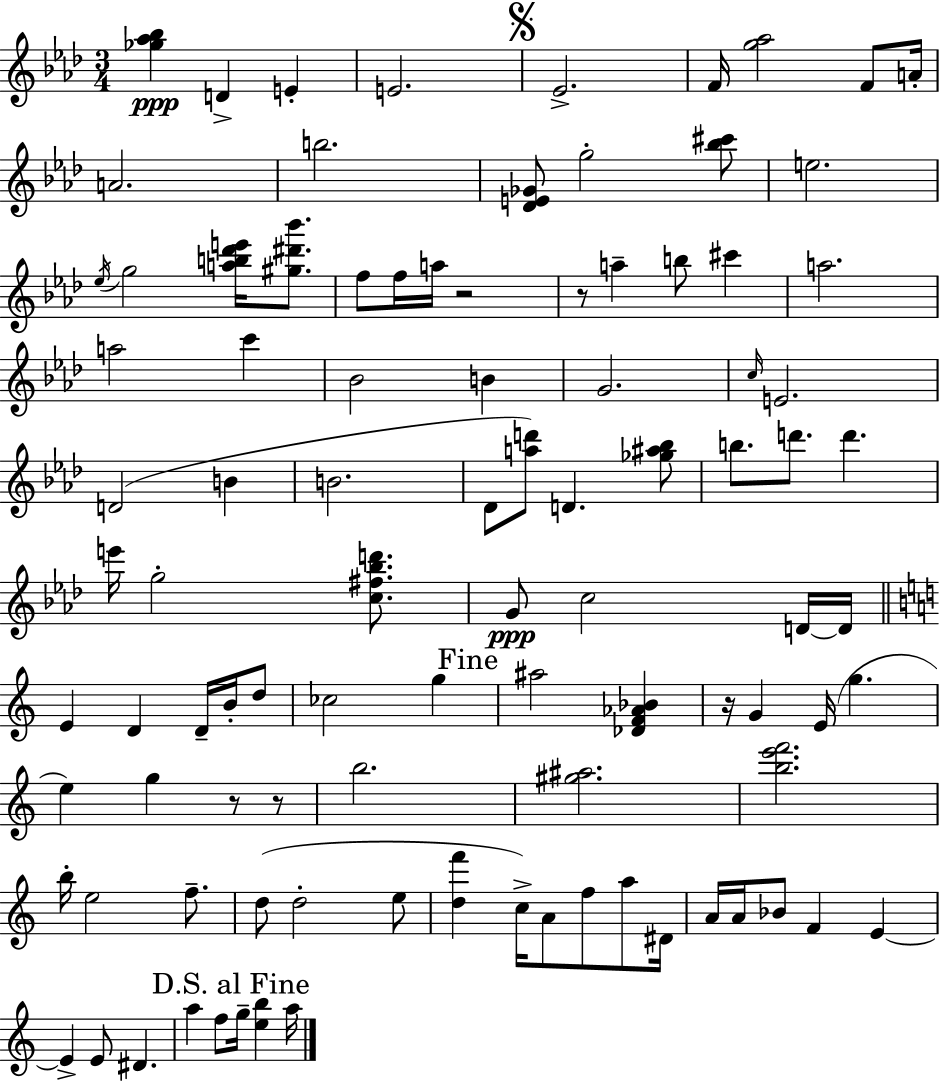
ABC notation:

X:1
T:
M:3/4
L:1/8
K:Ab
!ppp![_gab]2 !accent!=D2 .=E2 | =E6 !segno!| !accent!E6 | F/2 [ga]4 F .=A/2 |
=A6 | =b6 | [D=E_G] .=g4 [b^c'] | =e6 |
{/e/2} g4 [=a=bd'=e']/2 [^g^d'_b']3/2 | f f/2 =a/2 z4 | z !tenuto!=a2 =b ^c'2 | =a6 |
=a4 c'2 | B4 =B2 | G6 | {c/2} =E6 |
(=D4 =B2 | =B6 | D [=a=d']) =D3 [_g^ab] | =b3/2 =d'3/2 =d'3 |
=e'/2 .g4 [c^fb=d']3/2 | !ppp!G c4 =D/2- =D/2 ||
K:C
E2 D2 !tenuto!D/2 .B/2 d | _c4 g2 "^Fine"| ^a4 [_DF_A_B]2 | z/2 G2 (E/2 g3 |
e2) g2 z z | b6 | [^g^a]6 | [be'f']6 |
.b/2 e4 !tenuto!f3/2 | (d .d4 e | [df']2 !accent!c/2) A f a ^D/2 | A/2 A/2 _B F2 E2- |
!accent!E2 E ^D3 | a2 f !tenuto!g/2 [eb]2 a/2 "^D.S. al Fine"|]